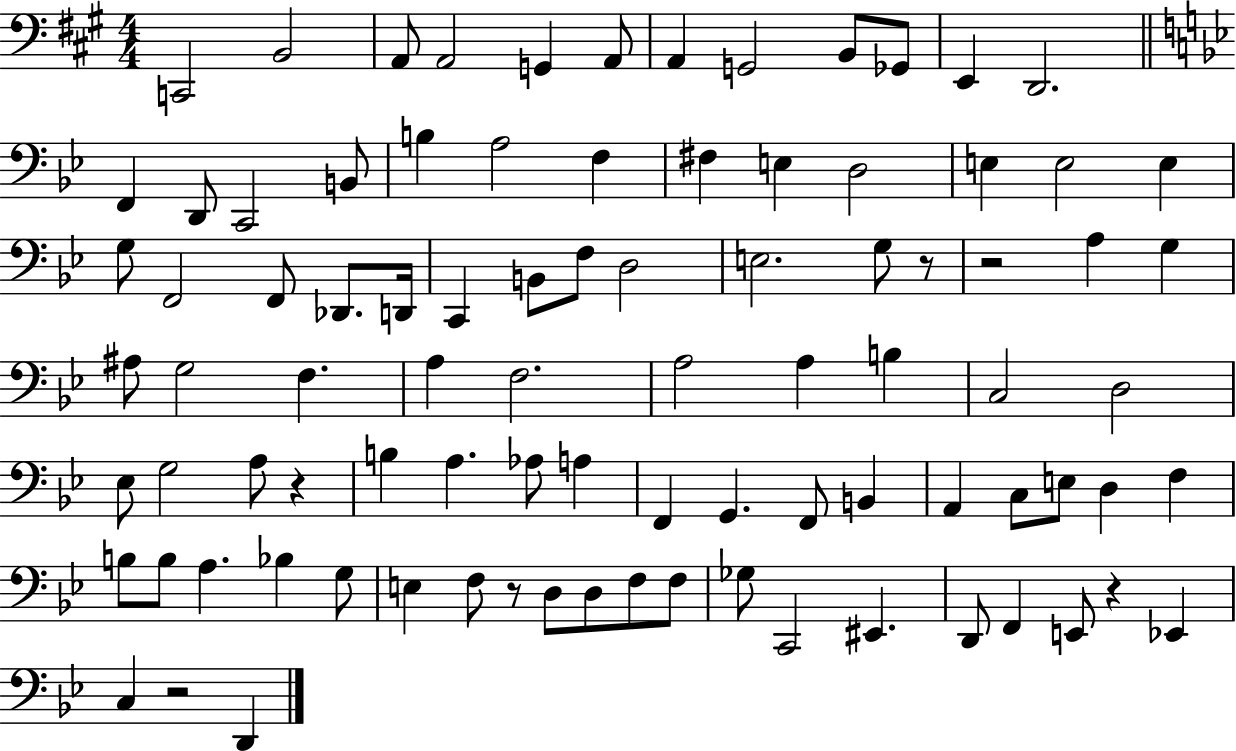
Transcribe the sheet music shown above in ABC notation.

X:1
T:
M:4/4
L:1/8
K:A clef=bass
=C,,4 B,,4 | A,, A,,4 =G,,2 A,, | A,,2 =G,,4 B,, _G,, | E,,2 D,,6 ||
K:Bb clef=bass
F,,2 D,, C,,4 =B,, | =B,2 A,4 F,2 | ^F,2 =E,2 D,4 | =E,2 =E,4 =E,2 |
G, F,,4 F,, _D,,3/2 =D,,/2 | C,,2 =B,, F, D,4 | =E,6 G, z | z4 A,2 G,2 |
^A, G,4 F,3 | A,2 F,6 | A,4 A,2 =B,2 | C,4 D,4 |
E, G,4 A, z2 | =B,2 A,3 _A, =A,2 | F,,2 G,,3 F,, =B,,2 | A,,2 C, =E, D,2 F,2 |
=B, =B, A,3 _B,2 G, | =E,2 F, z D, D, F, F, | _G, C,,4 ^E,,3 | D,, F,,2 =E,, z2 _E,,2 |
C,2 z4 D,,2 |]